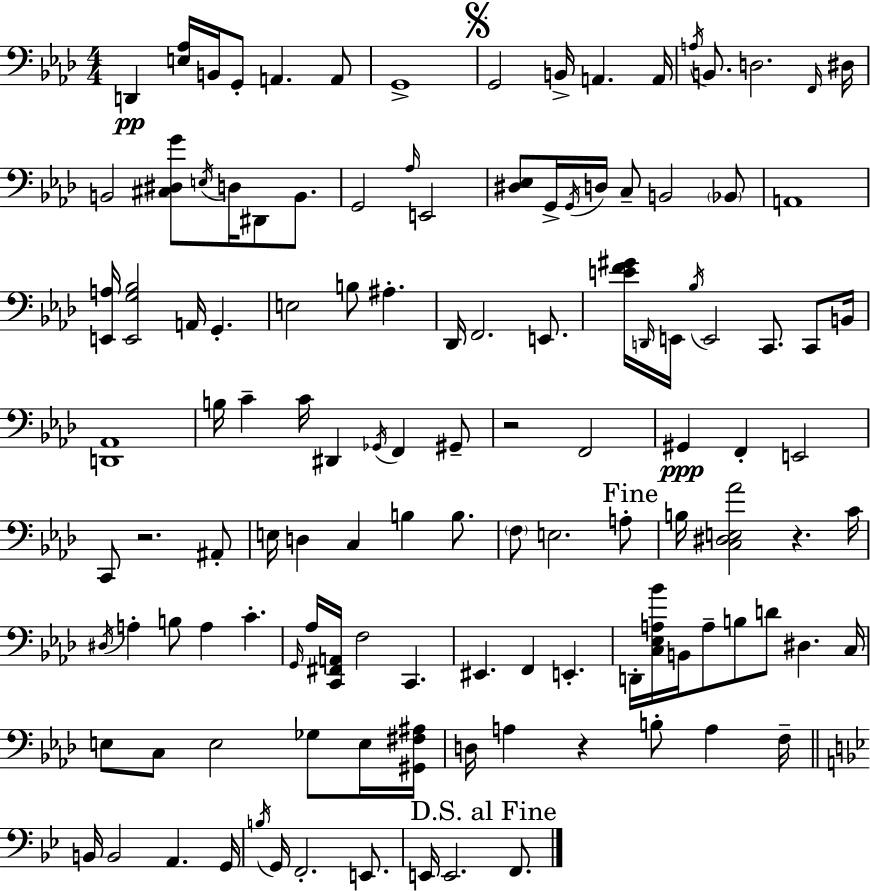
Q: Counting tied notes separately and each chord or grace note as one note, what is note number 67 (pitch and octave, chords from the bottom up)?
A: D3